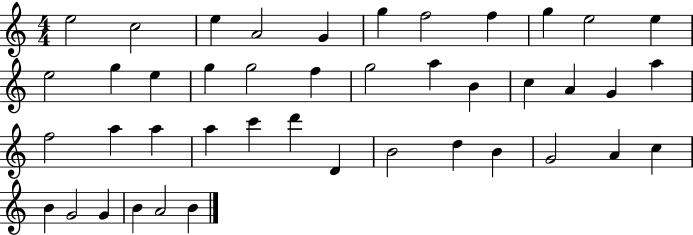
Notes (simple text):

E5/h C5/h E5/q A4/h G4/q G5/q F5/h F5/q G5/q E5/h E5/q E5/h G5/q E5/q G5/q G5/h F5/q G5/h A5/q B4/q C5/q A4/q G4/q A5/q F5/h A5/q A5/q A5/q C6/q D6/q D4/q B4/h D5/q B4/q G4/h A4/q C5/q B4/q G4/h G4/q B4/q A4/h B4/q